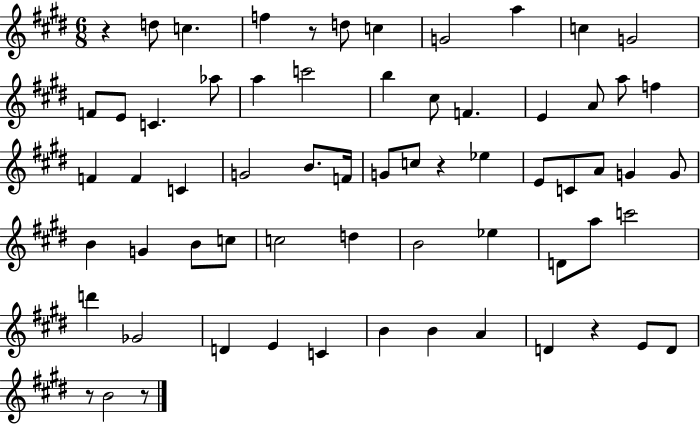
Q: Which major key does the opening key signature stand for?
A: E major